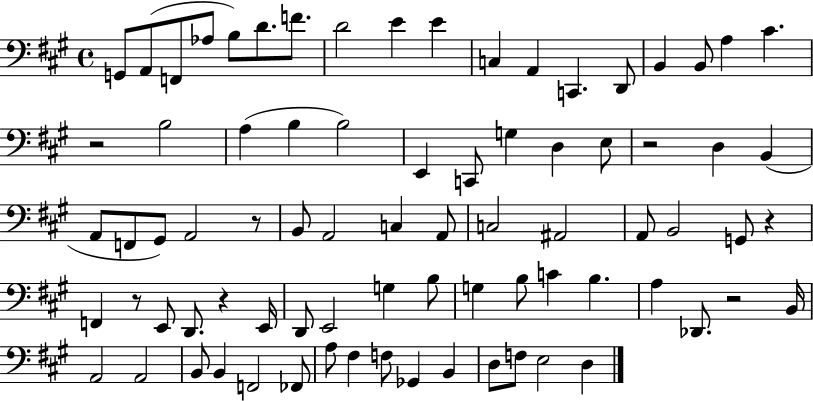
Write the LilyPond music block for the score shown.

{
  \clef bass
  \time 4/4
  \defaultTimeSignature
  \key a \major
  g,8 a,8( f,8 aes8 b8) d'8. f'8. | d'2 e'4 e'4 | c4 a,4 c,4. d,8 | b,4 b,8 a4 cis'4. | \break r2 b2 | a4( b4 b2) | e,4 c,8 g4 d4 e8 | r2 d4 b,4( | \break a,8 f,8 gis,8) a,2 r8 | b,8 a,2 c4 a,8 | c2 ais,2 | a,8 b,2 g,8 r4 | \break f,4 r8 e,8 d,8. r4 e,16 | d,8 e,2 g4 b8 | g4 b8 c'4 b4. | a4 des,8. r2 b,16 | \break a,2 a,2 | b,8 b,4 f,2 fes,8 | a8 fis4 f8 ges,4 b,4 | d8 f8 e2 d4 | \break \bar "|."
}